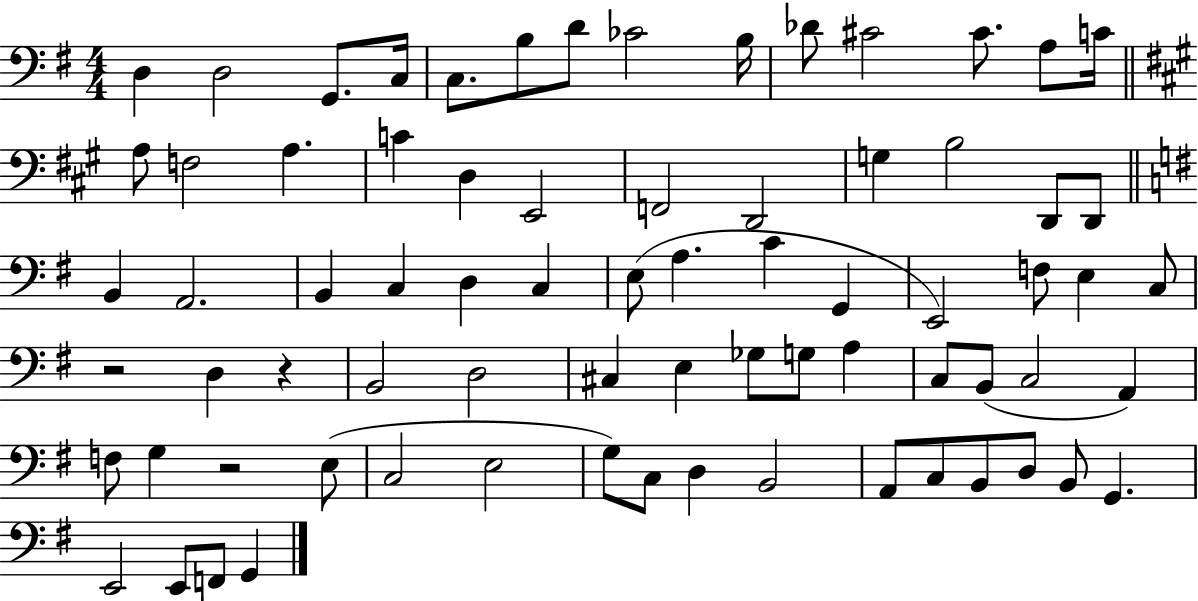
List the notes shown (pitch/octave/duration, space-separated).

D3/q D3/h G2/e. C3/s C3/e. B3/e D4/e Cb4/h B3/s Db4/e C#4/h C#4/e. A3/e C4/s A3/e F3/h A3/q. C4/q D3/q E2/h F2/h D2/h G3/q B3/h D2/e D2/e B2/q A2/h. B2/q C3/q D3/q C3/q E3/e A3/q. C4/q G2/q E2/h F3/e E3/q C3/e R/h D3/q R/q B2/h D3/h C#3/q E3/q Gb3/e G3/e A3/q C3/e B2/e C3/h A2/q F3/e G3/q R/h E3/e C3/h E3/h G3/e C3/e D3/q B2/h A2/e C3/e B2/e D3/e B2/e G2/q. E2/h E2/e F2/e G2/q